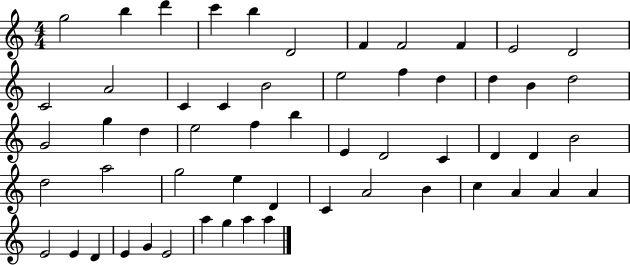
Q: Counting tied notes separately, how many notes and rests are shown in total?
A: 56